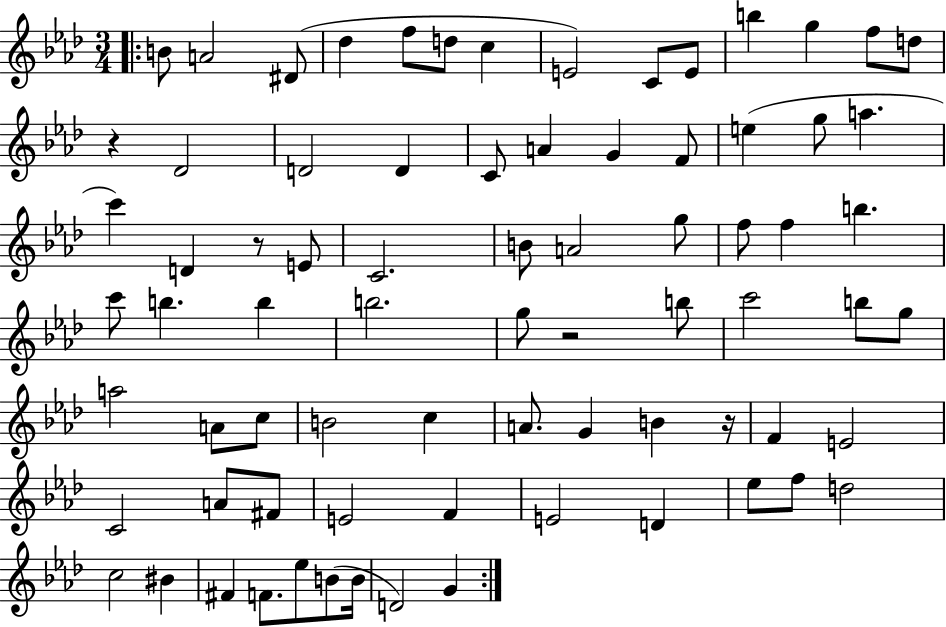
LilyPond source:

{
  \clef treble
  \numericTimeSignature
  \time 3/4
  \key aes \major
  \repeat volta 2 { \bar ".|:" b'8 a'2 dis'8( | des''4 f''8 d''8 c''4 | e'2) c'8 e'8 | b''4 g''4 f''8 d''8 | \break r4 des'2 | d'2 d'4 | c'8 a'4 g'4 f'8 | e''4( g''8 a''4. | \break c'''4) d'4 r8 e'8 | c'2. | b'8 a'2 g''8 | f''8 f''4 b''4. | \break c'''8 b''4. b''4 | b''2. | g''8 r2 b''8 | c'''2 b''8 g''8 | \break a''2 a'8 c''8 | b'2 c''4 | a'8. g'4 b'4 r16 | f'4 e'2 | \break c'2 a'8 fis'8 | e'2 f'4 | e'2 d'4 | ees''8 f''8 d''2 | \break c''2 bis'4 | fis'4 f'8. ees''8 b'8( b'16 | d'2) g'4 | }
}